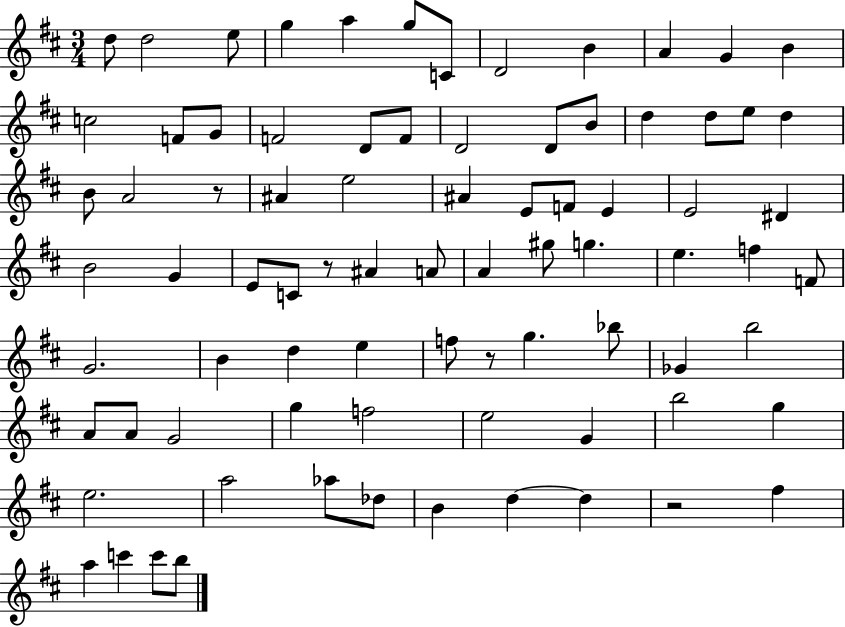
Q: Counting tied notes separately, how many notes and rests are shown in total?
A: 81